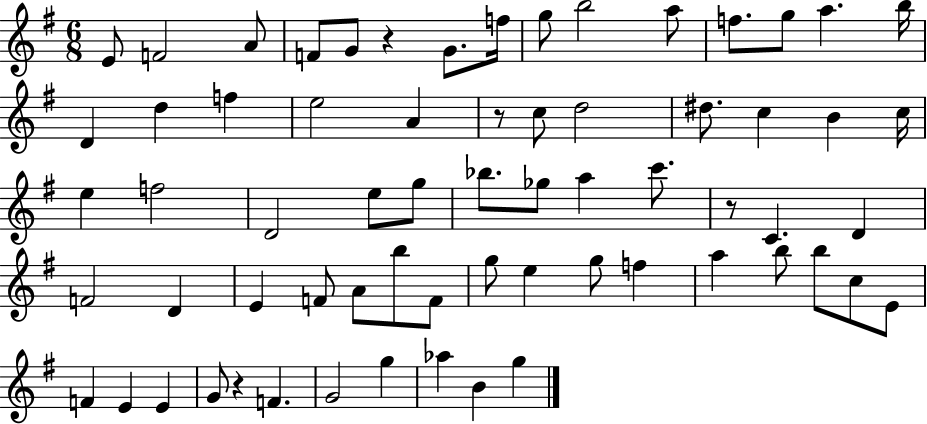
X:1
T:
M:6/8
L:1/8
K:G
E =F4 A | =F G z2 G3/2 =f/2 | g b4 a | =f3/2 g a3 b/2 |
D2 d2 =f2 | e4 A2 | z c d4 | ^d3/2 c2 B2 c/2 |
e2 =f4 | D4 e g | _b3/2 _g a2 c'3/2 | z C3 D2 |
=F4 D2 | E2 =F A b =F | g e2 g =f2 | a2 b b c E |
=F2 E2 E2 | G z2 =F3 | G4 g2 | _a2 B2 g2 |]